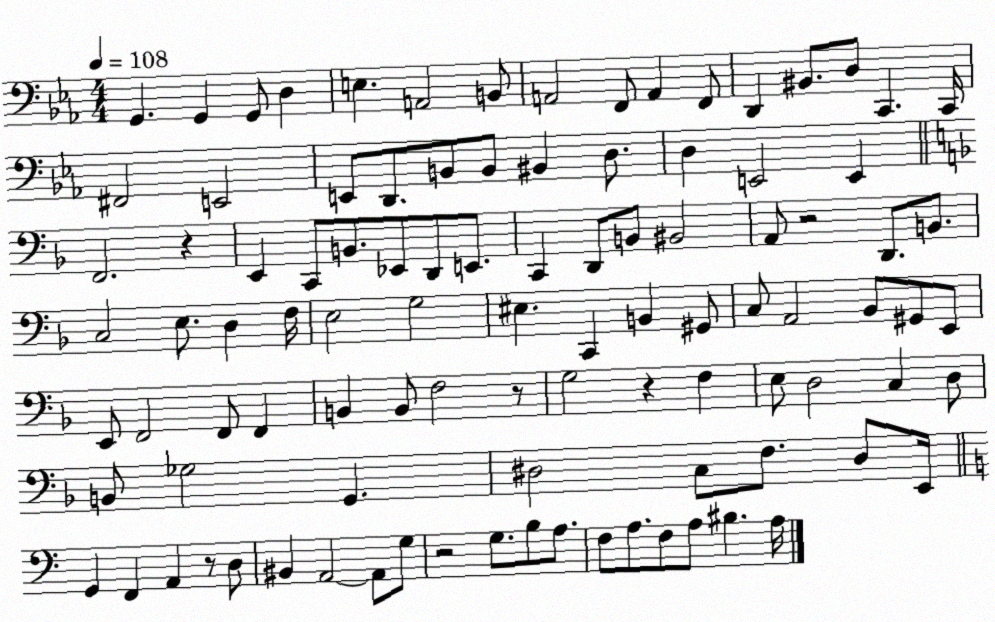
X:1
T:
M:4/4
L:1/8
Q:1/4=108
K:Eb clef=bass
G,,3 G,,2 G,, D,2 | =E,3 =A,,4 =B,, | =A,,4 F,, =A,,2 F,, | D,,2 ^B,,3/2 D, C,,3 C,,/2 |
^F,,4 =E,,4 | =E,, D,,3/2 =B,, =B,, ^B,,2 D,3/2 | D,2 =E,,4 =E,,2 ||
K:Dm clef=bass
F,,6 z2 | E,,2 C,, =B,,3/2 _E,, D,, =E,,3/2 | C,,2 D,, =B,, ^B,,4 | A,, z4 D,,3/2 =B,,3/2 |
C,4 E,3/2 D,2 F,/2 | E,4 G,4 | ^E,3 C,,2 =B,,2 ^G,, | C, A,,4 B,, ^G,, E,, |
E,, F,,4 F,, F,,2 | =B,,2 =B,, F,4 z | G,4 z2 F,2 | E, D,4 C,2 D, |
=B,, _G,4 =G,,3 | ^D,4 C, F,3/2 ^D, E,,/2 ||
K:C clef=bass
G,,2 F,,2 A,,2 z D, | ^B,,2 A,,4- A,, G, | z4 G,3/2 B, A,3/2 | F, A,3/2 F, A, ^B,3 A,/2 |]